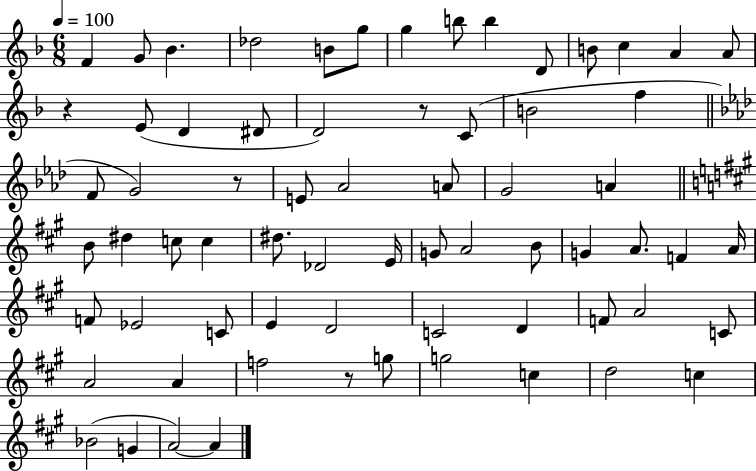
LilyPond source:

{
  \clef treble
  \numericTimeSignature
  \time 6/8
  \key f \major
  \tempo 4 = 100
  f'4 g'8 bes'4. | des''2 b'8 g''8 | g''4 b''8 b''4 d'8 | b'8 c''4 a'4 a'8 | \break r4 e'8( d'4 dis'8 | d'2) r8 c'8( | b'2 f''4 | \bar "||" \break \key aes \major f'8 g'2) r8 | e'8 aes'2 a'8 | g'2 a'4 | \bar "||" \break \key a \major b'8 dis''4 c''8 c''4 | dis''8. des'2 e'16 | g'8 a'2 b'8 | g'4 a'8. f'4 a'16 | \break f'8 ees'2 c'8 | e'4 d'2 | c'2 d'4 | f'8 a'2 c'8 | \break a'2 a'4 | f''2 r8 g''8 | g''2 c''4 | d''2 c''4 | \break bes'2( g'4 | a'2~) a'4 | \bar "|."
}